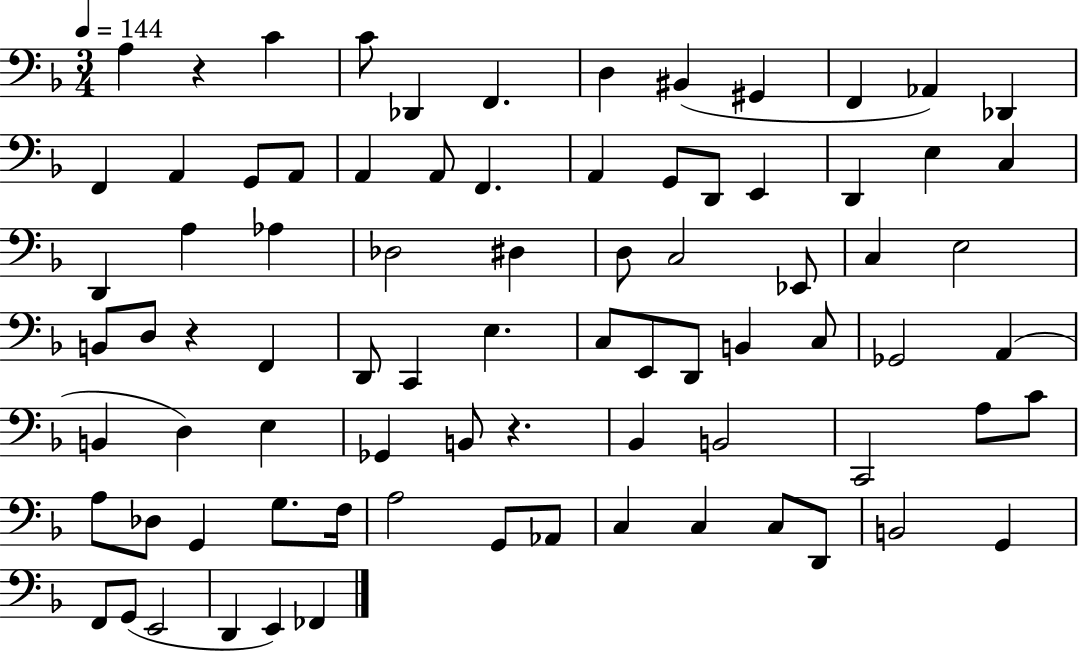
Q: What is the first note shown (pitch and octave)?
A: A3